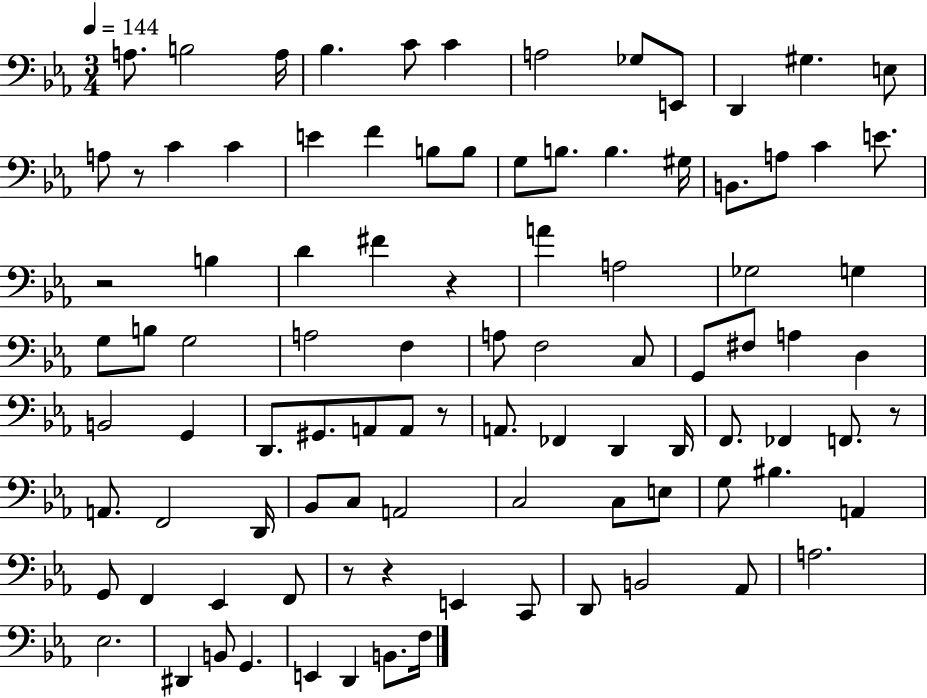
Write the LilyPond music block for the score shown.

{
  \clef bass
  \numericTimeSignature
  \time 3/4
  \key ees \major
  \tempo 4 = 144
  a8. b2 a16 | bes4. c'8 c'4 | a2 ges8 e,8 | d,4 gis4. e8 | \break a8 r8 c'4 c'4 | e'4 f'4 b8 b8 | g8 b8. b4. gis16 | b,8. a8 c'4 e'8. | \break r2 b4 | d'4 fis'4 r4 | a'4 a2 | ges2 g4 | \break g8 b8 g2 | a2 f4 | a8 f2 c8 | g,8 fis8 a4 d4 | \break b,2 g,4 | d,8. gis,8. a,8 a,8 r8 | a,8. fes,4 d,4 d,16 | f,8. fes,4 f,8. r8 | \break a,8. f,2 d,16 | bes,8 c8 a,2 | c2 c8 e8 | g8 bis4. a,4 | \break g,8 f,4 ees,4 f,8 | r8 r4 e,4 c,8 | d,8 b,2 aes,8 | a2. | \break ees2. | dis,4 b,8 g,4. | e,4 d,4 b,8. f16 | \bar "|."
}